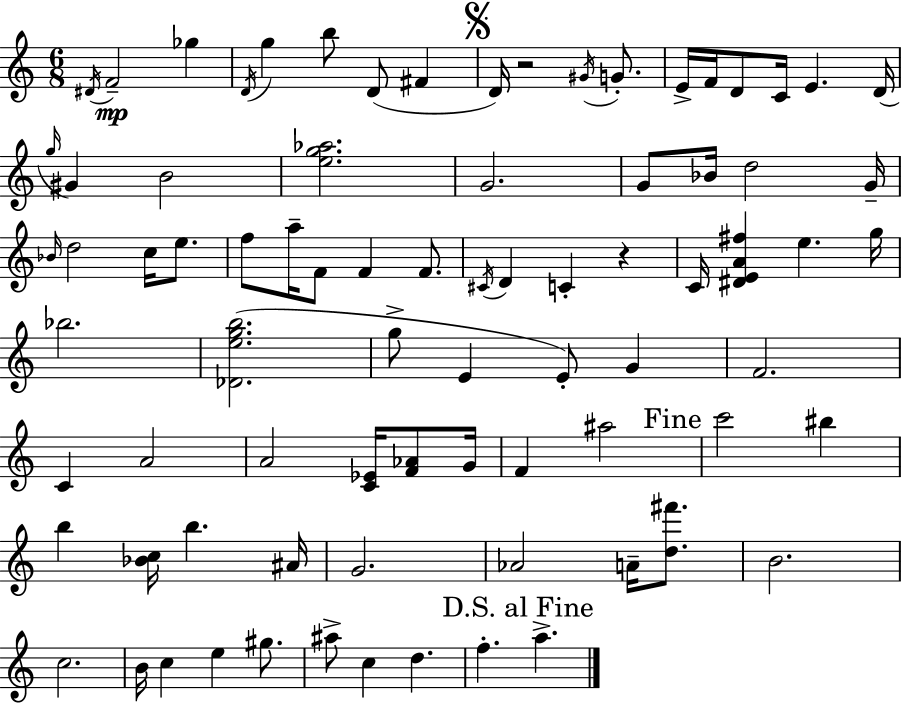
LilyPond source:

{
  \clef treble
  \numericTimeSignature
  \time 6/8
  \key c \major
  \acciaccatura { dis'16 }\mp f'2-- ges''4 | \acciaccatura { d'16 } g''4 b''8 d'8( fis'4 | \mark \markup { \musicglyph "scripts.segno" } d'16) r2 \acciaccatura { gis'16 } g'8.-. | e'16-> f'16 d'8 c'16 e'4. d'16( | \break \grace { g''16 } gis'4) b'2 | <e'' g'' aes''>2. | g'2. | g'8 bes'16 d''2 g'16-- | \break \grace { bes'16 } d''2 c''16 e''8. | f''8 a''16-- f'8 f'4 f'8. | \acciaccatura { cis'16 } d'4 c'4-. r4 | c'16 <dis' e' a' fis''>4 e''4. g''16 | \break bes''2. | <des' e'' g'' b''>2.( | g''8-> e'4 e'8-.) g'4 | f'2. | \break c'4 a'2 | a'2 <c' ees'>16 <f' aes'>8 g'16 | f'4 ais''2 | \once \override Score.RehearsalMark.break-visibility = #begin-of-line-invisible \once \override Score.RehearsalMark.self-alignment-X = #RIGHT \mark "Fine" c'''2 bis''4 | \break b''4 <bes' c''>16 b''4. ais'16 | g'2. | aes'2 a'16-- <d'' fis'''>8. | b'2. | \break c''2. | b'16 c''4 e''4 gis''8. | ais''8-> c''4 d''4. | f''4.-. a''4.-> | \break \once \override Score.RehearsalMark.break-visibility = #begin-of-line-invisible \once \override Score.RehearsalMark.self-alignment-X = #RIGHT \mark "D.S. al Fine" \bar "|."
}